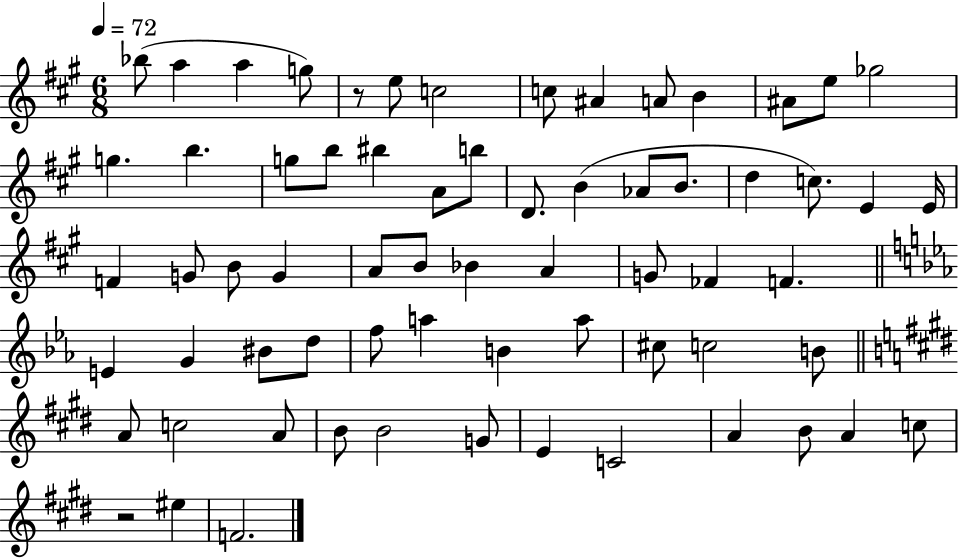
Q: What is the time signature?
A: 6/8